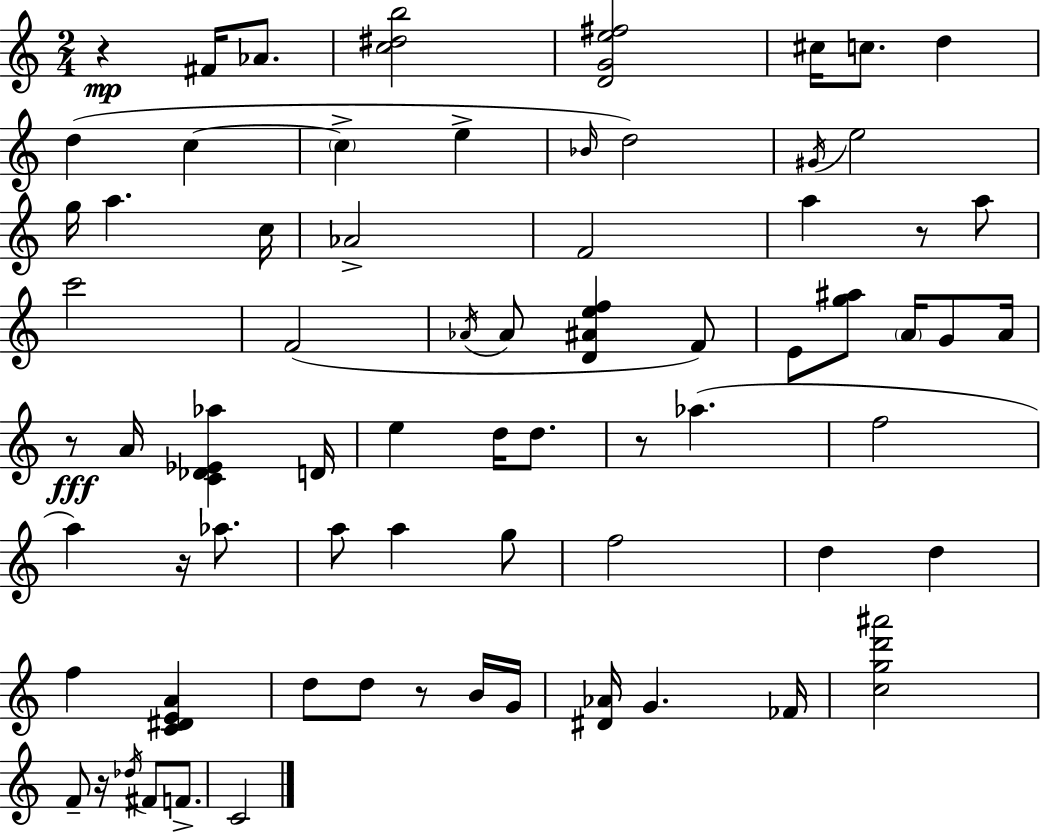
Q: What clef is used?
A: treble